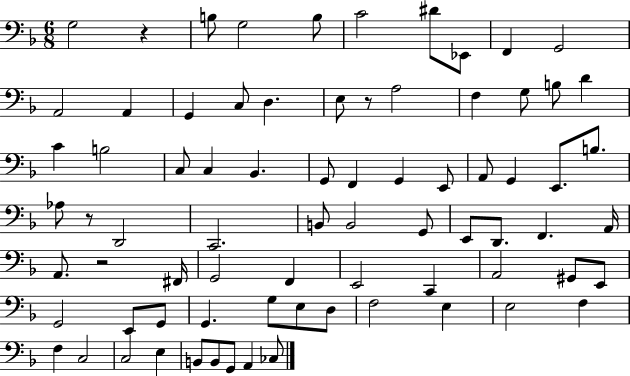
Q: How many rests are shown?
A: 4